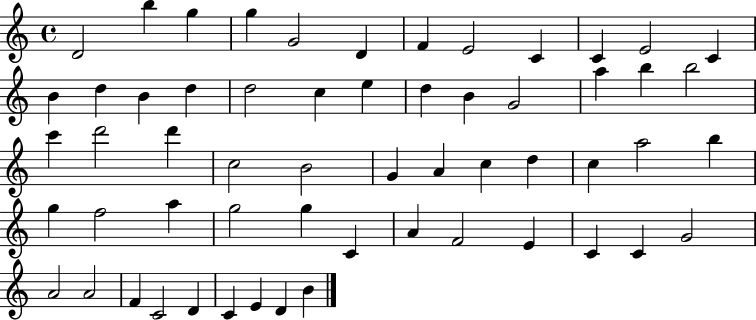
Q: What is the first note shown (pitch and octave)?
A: D4